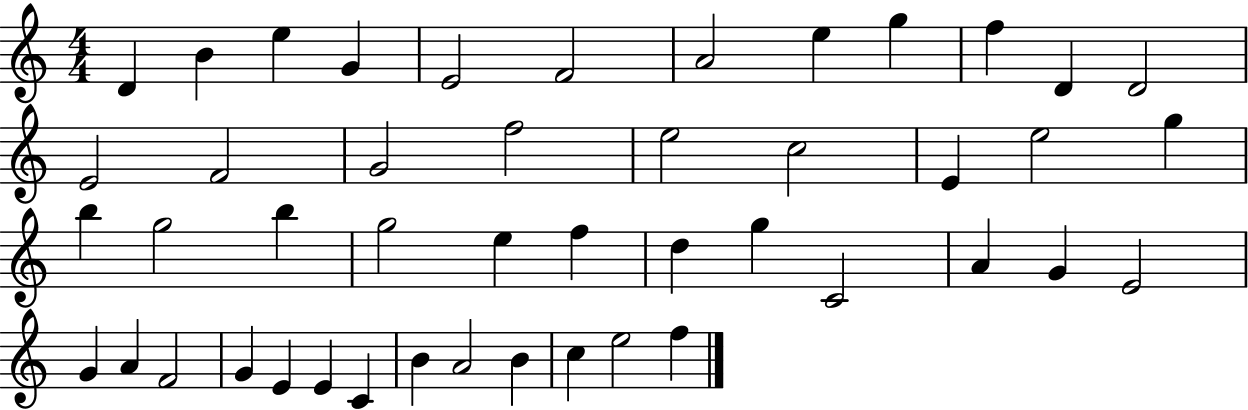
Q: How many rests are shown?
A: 0